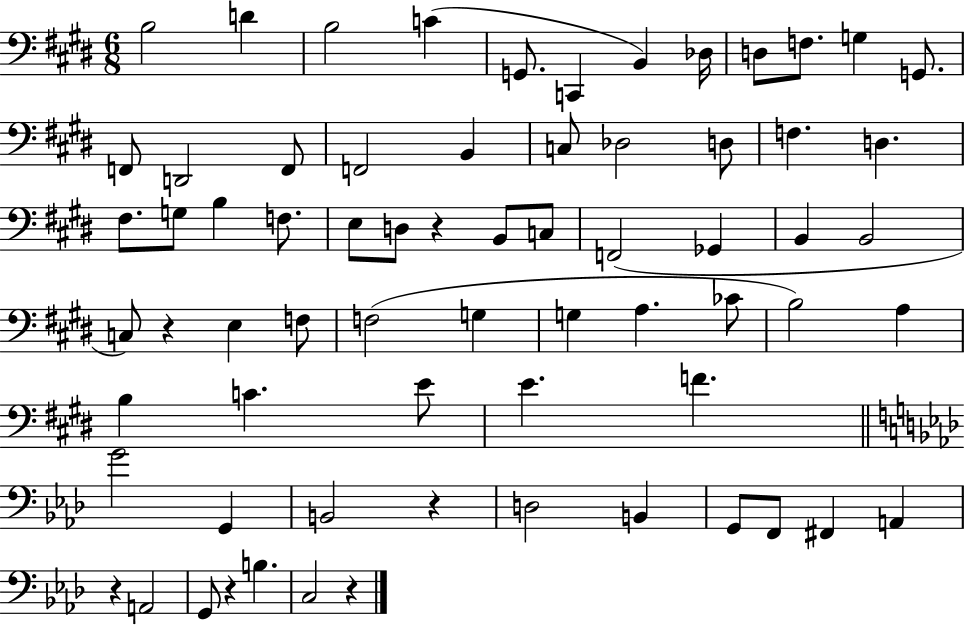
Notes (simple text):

B3/h D4/q B3/h C4/q G2/e. C2/q B2/q Db3/s D3/e F3/e. G3/q G2/e. F2/e D2/h F2/e F2/h B2/q C3/e Db3/h D3/e F3/q. D3/q. F#3/e. G3/e B3/q F3/e. E3/e D3/e R/q B2/e C3/e F2/h Gb2/q B2/q B2/h C3/e R/q E3/q F3/e F3/h G3/q G3/q A3/q. Cb4/e B3/h A3/q B3/q C4/q. E4/e E4/q. F4/q. G4/h G2/q B2/h R/q D3/h B2/q G2/e F2/e F#2/q A2/q R/q A2/h G2/e R/q B3/q. C3/h R/q